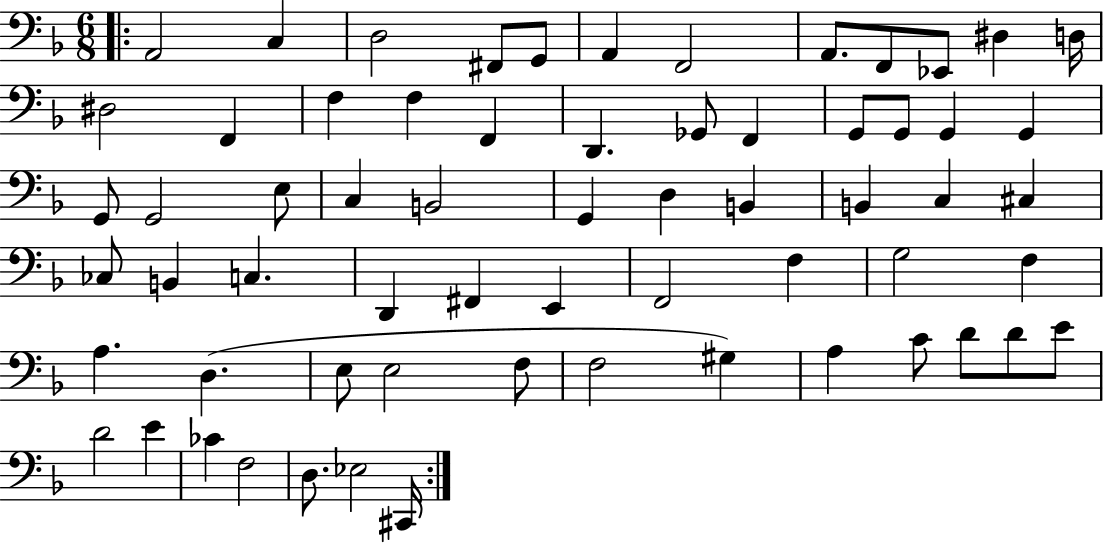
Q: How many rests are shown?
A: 0